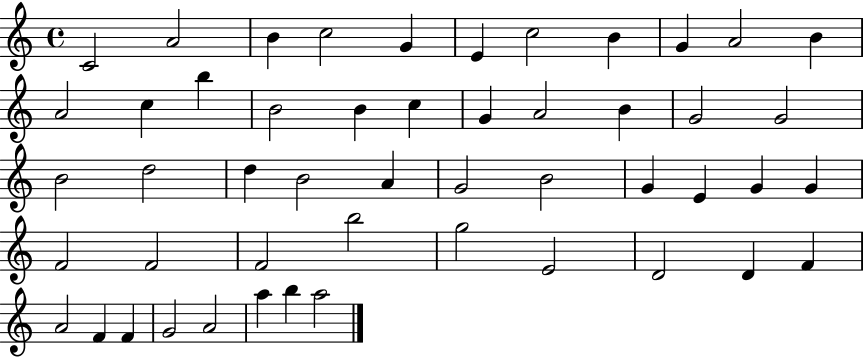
X:1
T:
M:C
L:1/8
K:C
C4 A4 | B2 c4 G2 | E2 c4 B2 | G2 A4 B2 |
A4 c2 b2 | B4 B2 c2 | G2 A4 B2 | G4 G4 |
B4 d4 | d2 B4 A2 | G4 B4 | G2 E2 G2 G2 |
F4 F4 | F4 b4 | g4 E4 | D4 D2 F2 |
A4 F2 F2 | G4 A4 | a2 b2 a4 |]